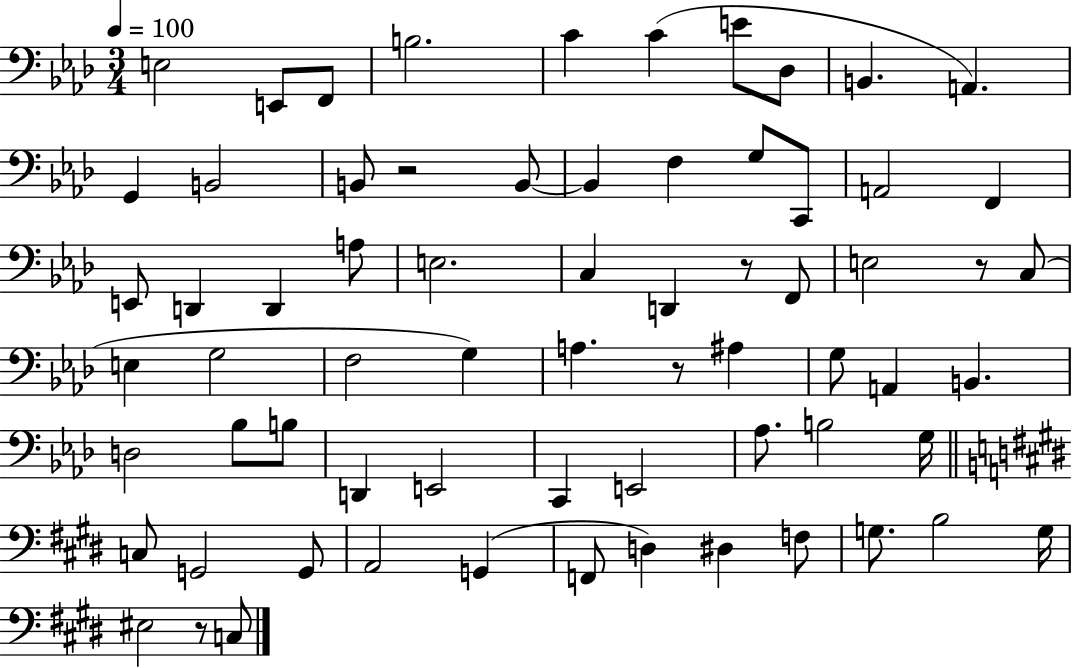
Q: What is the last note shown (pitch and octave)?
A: C3